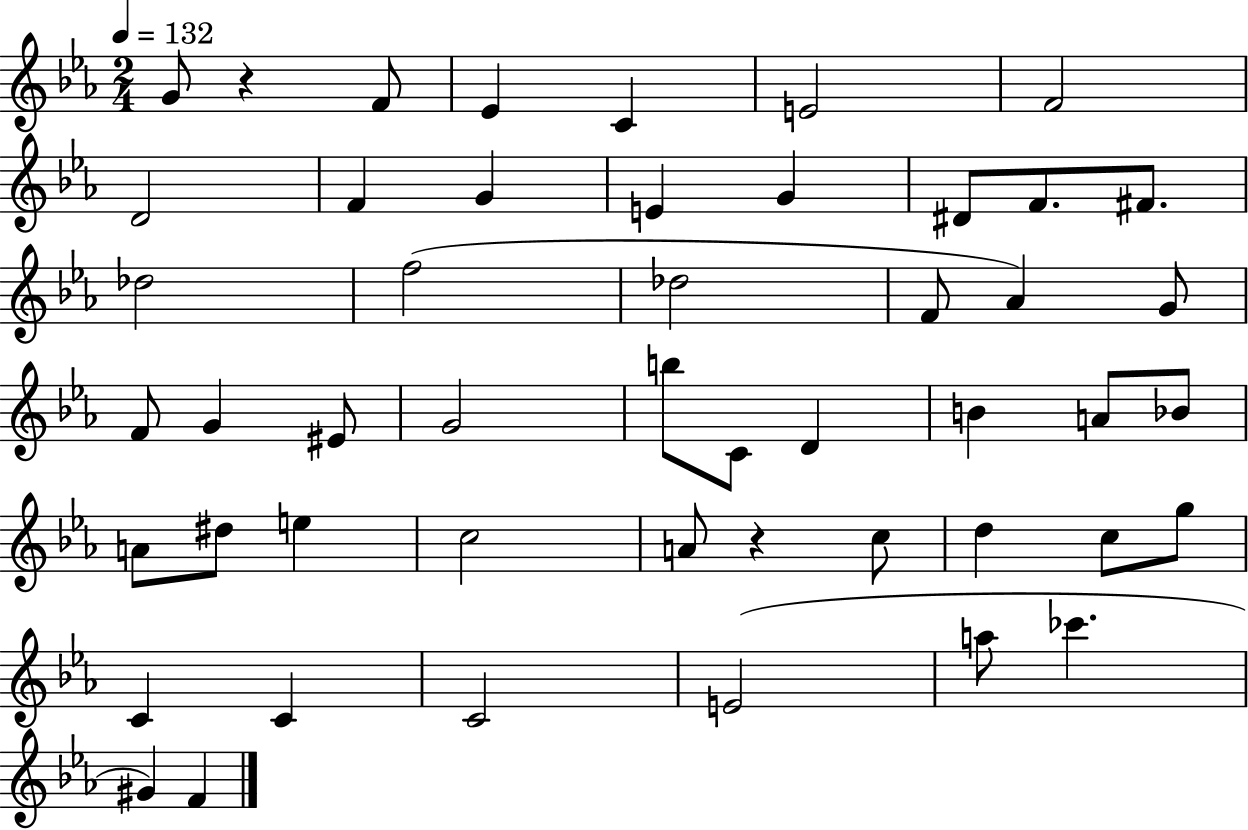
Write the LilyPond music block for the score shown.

{
  \clef treble
  \numericTimeSignature
  \time 2/4
  \key ees \major
  \tempo 4 = 132
  g'8 r4 f'8 | ees'4 c'4 | e'2 | f'2 | \break d'2 | f'4 g'4 | e'4 g'4 | dis'8 f'8. fis'8. | \break des''2 | f''2( | des''2 | f'8 aes'4) g'8 | \break f'8 g'4 eis'8 | g'2 | b''8 c'8 d'4 | b'4 a'8 bes'8 | \break a'8 dis''8 e''4 | c''2 | a'8 r4 c''8 | d''4 c''8 g''8 | \break c'4 c'4 | c'2 | e'2( | a''8 ces'''4. | \break gis'4) f'4 | \bar "|."
}